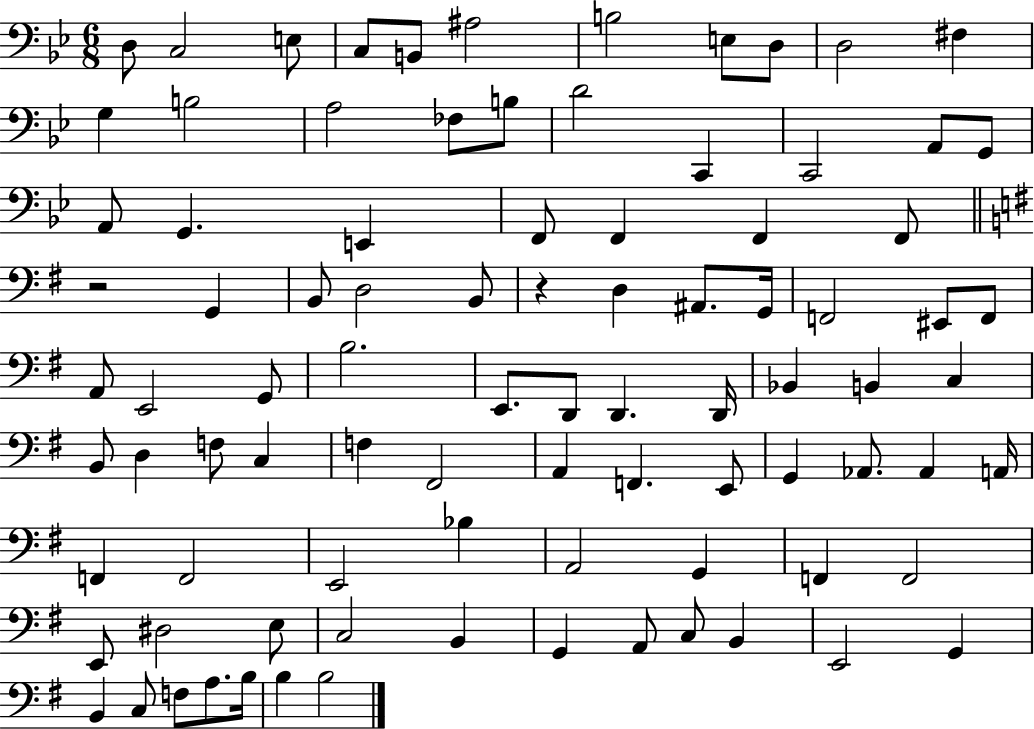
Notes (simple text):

D3/e C3/h E3/e C3/e B2/e A#3/h B3/h E3/e D3/e D3/h F#3/q G3/q B3/h A3/h Fb3/e B3/e D4/h C2/q C2/h A2/e G2/e A2/e G2/q. E2/q F2/e F2/q F2/q F2/e R/h G2/q B2/e D3/h B2/e R/q D3/q A#2/e. G2/s F2/h E#2/e F2/e A2/e E2/h G2/e B3/h. E2/e. D2/e D2/q. D2/s Bb2/q B2/q C3/q B2/e D3/q F3/e C3/q F3/q F#2/h A2/q F2/q. E2/e G2/q Ab2/e. Ab2/q A2/s F2/q F2/h E2/h Bb3/q A2/h G2/q F2/q F2/h E2/e D#3/h E3/e C3/h B2/q G2/q A2/e C3/e B2/q E2/h G2/q B2/q C3/e F3/e A3/e. B3/s B3/q B3/h